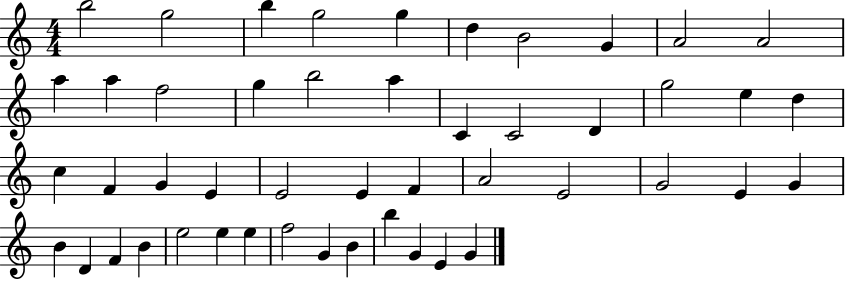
B5/h G5/h B5/q G5/h G5/q D5/q B4/h G4/q A4/h A4/h A5/q A5/q F5/h G5/q B5/h A5/q C4/q C4/h D4/q G5/h E5/q D5/q C5/q F4/q G4/q E4/q E4/h E4/q F4/q A4/h E4/h G4/h E4/q G4/q B4/q D4/q F4/q B4/q E5/h E5/q E5/q F5/h G4/q B4/q B5/q G4/q E4/q G4/q